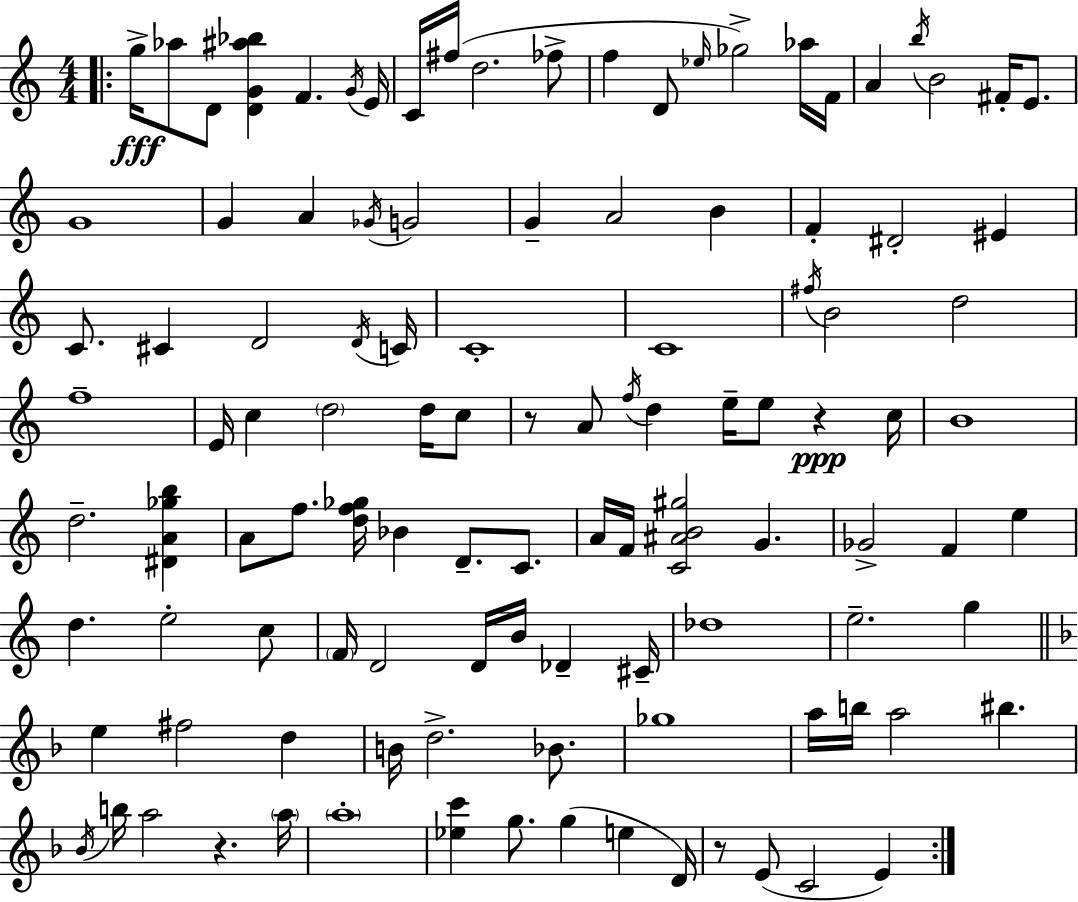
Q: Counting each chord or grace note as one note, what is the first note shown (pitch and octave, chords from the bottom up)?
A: G5